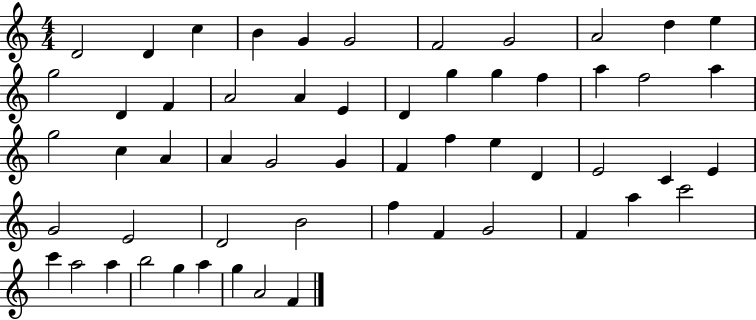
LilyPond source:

{
  \clef treble
  \numericTimeSignature
  \time 4/4
  \key c \major
  d'2 d'4 c''4 | b'4 g'4 g'2 | f'2 g'2 | a'2 d''4 e''4 | \break g''2 d'4 f'4 | a'2 a'4 e'4 | d'4 g''4 g''4 f''4 | a''4 f''2 a''4 | \break g''2 c''4 a'4 | a'4 g'2 g'4 | f'4 f''4 e''4 d'4 | e'2 c'4 e'4 | \break g'2 e'2 | d'2 b'2 | f''4 f'4 g'2 | f'4 a''4 c'''2 | \break c'''4 a''2 a''4 | b''2 g''4 a''4 | g''4 a'2 f'4 | \bar "|."
}